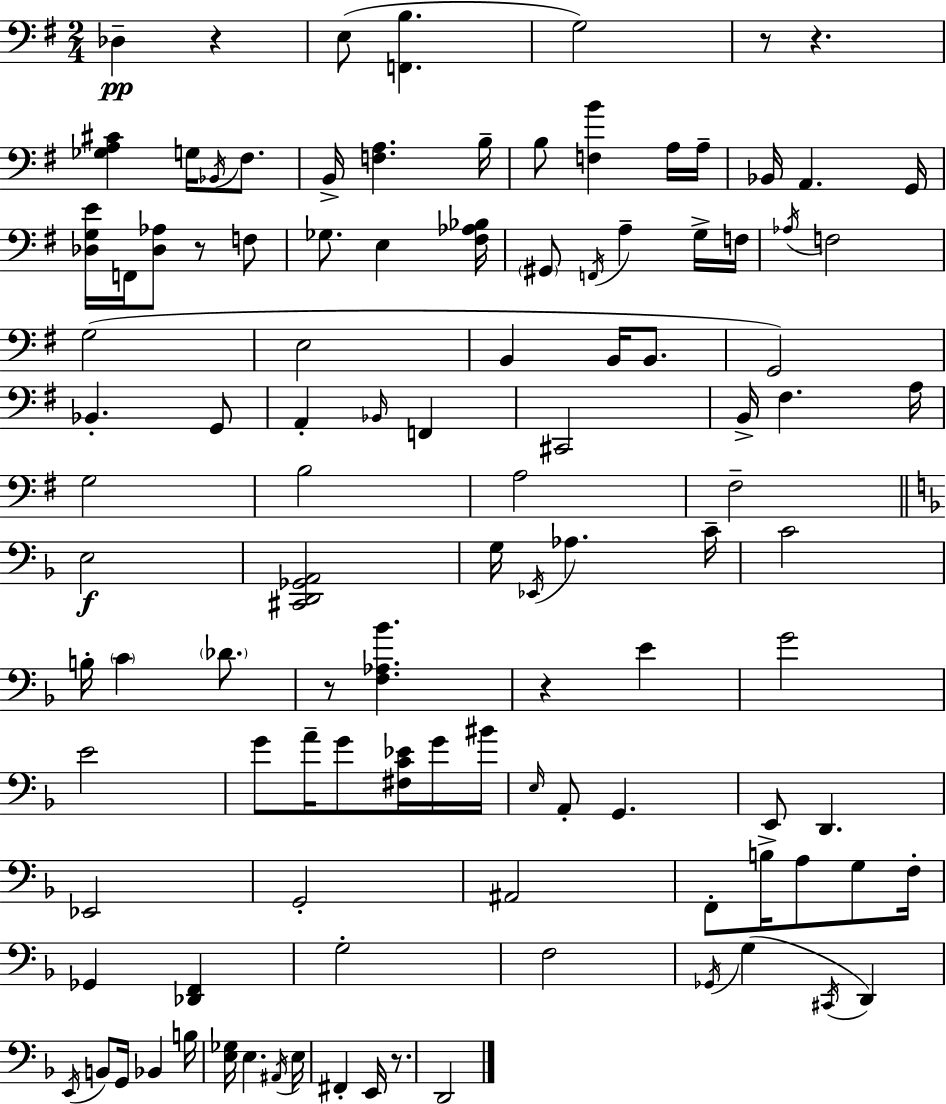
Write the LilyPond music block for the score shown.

{
  \clef bass
  \numericTimeSignature
  \time 2/4
  \key e \minor
  des4--\pp r4 | e8( <f, b>4. | g2) | r8 r4. | \break <ges a cis'>4 g16 \acciaccatura { bes,16 } fis8. | b,16-> <f a>4. b16-- | b8 <f b'>4 a16 a16-- | bes,16 a,4. g,16 | \break <des g e'>16 f,16 <des aes>8 r8 f8 | ges8. e4 <fis aes bes>16 | \parenthesize gis,8 \acciaccatura { f,16 } a4-- g16-> f16 | \acciaccatura { aes16 } f2 | \break g2( | e2 | b,4 b,16 b,8. | g,2) | \break bes,4.-. g,8 | a,4-. \grace { bes,16 } f,4 | cis,2 | b,16-> fis4. a16 | \break g2 | b2 | a2 | fis2-- | \break \bar "||" \break \key d \minor e2\f | <cis, d, ges, a,>2 | g16 \acciaccatura { ees,16 } aes4. c'16-- | c'2 | \break b16-. \parenthesize c'4 \parenthesize des'8. | r8 <f aes bes'>4. | r4 e'4 | g'2 | \break e'2 | g'8 a'16-- g'8 <fis c' ees'>16 g'16 bis'16 | \grace { e16 } a,8-. g,4. | e,8 d,4. | \break ees,2 | g,2-. | ais,2 | f,8-. b16-> a8 g8 f16-. | \break ges,4 <des, f,>4 | g2-. | f2 | \acciaccatura { ges,16 } g4( \acciaccatura { cis,16 } d,4) | \break \acciaccatura { e,16 } b,8 g,16 bes,4 b16 | <e ges>16 e4. \acciaccatura { ais,16 } e16 | fis,4-. e,16 r8. | d,2 | \break \bar "|."
}